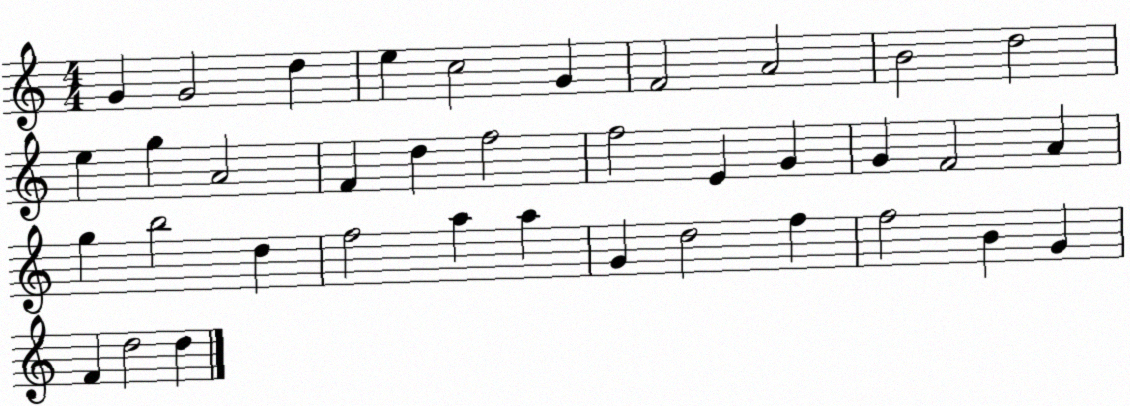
X:1
T:
M:4/4
L:1/8
K:C
G2 G4 d2 | e2 c4 G2 | F4 A4 | B4 d4 |
e2 g2 A4 | F2 d2 f4 | f4 E2 G2 | G2 F4 A2 |
g2 b4 d2 | f4 a2 a2 | G2 d4 f2 | f4 B2 G2 |
F2 d4 d2 |]